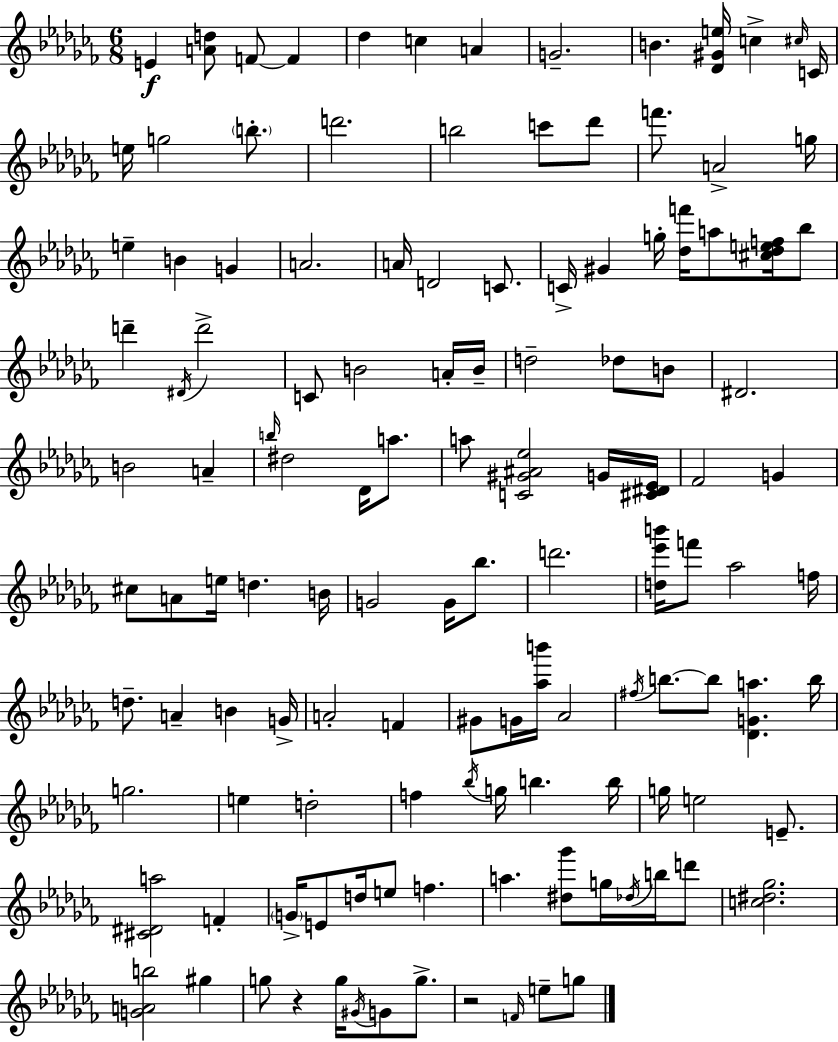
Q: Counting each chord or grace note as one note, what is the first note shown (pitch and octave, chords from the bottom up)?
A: E4